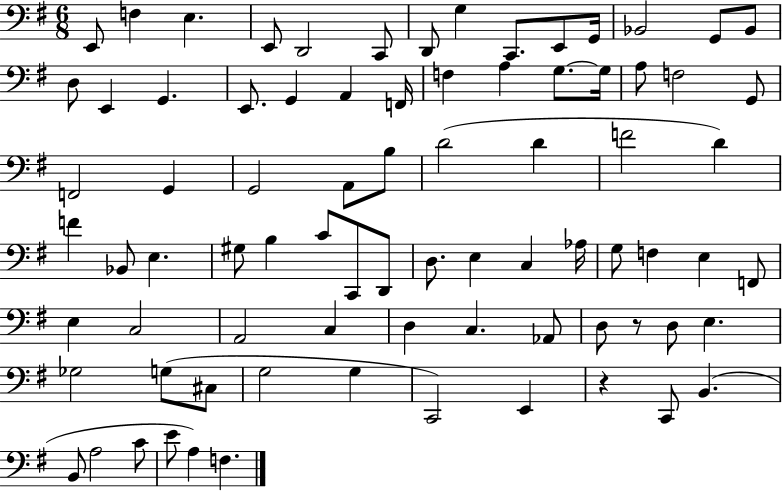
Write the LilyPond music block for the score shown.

{
  \clef bass
  \numericTimeSignature
  \time 6/8
  \key g \major
  e,8 f4 e4. | e,8 d,2 c,8 | d,8 g4 c,8. e,8 g,16 | bes,2 g,8 bes,8 | \break d8 e,4 g,4. | e,8. g,4 a,4 f,16 | f4 a4 g8.~ g16 | a8 f2 g,8 | \break f,2 g,4 | g,2 a,8 b8 | d'2( d'4 | f'2 d'4) | \break f'4 bes,8 e4. | gis8 b4 c'8 c,8 d,8 | d8. e4 c4 aes16 | g8 f4 e4 f,8 | \break e4 c2 | a,2 c4 | d4 c4. aes,8 | d8 r8 d8 e4. | \break ges2 g8( cis8 | g2 g4 | c,2) e,4 | r4 c,8 b,4.( | \break b,8 a2 c'8 | e'8 a4) f4. | \bar "|."
}